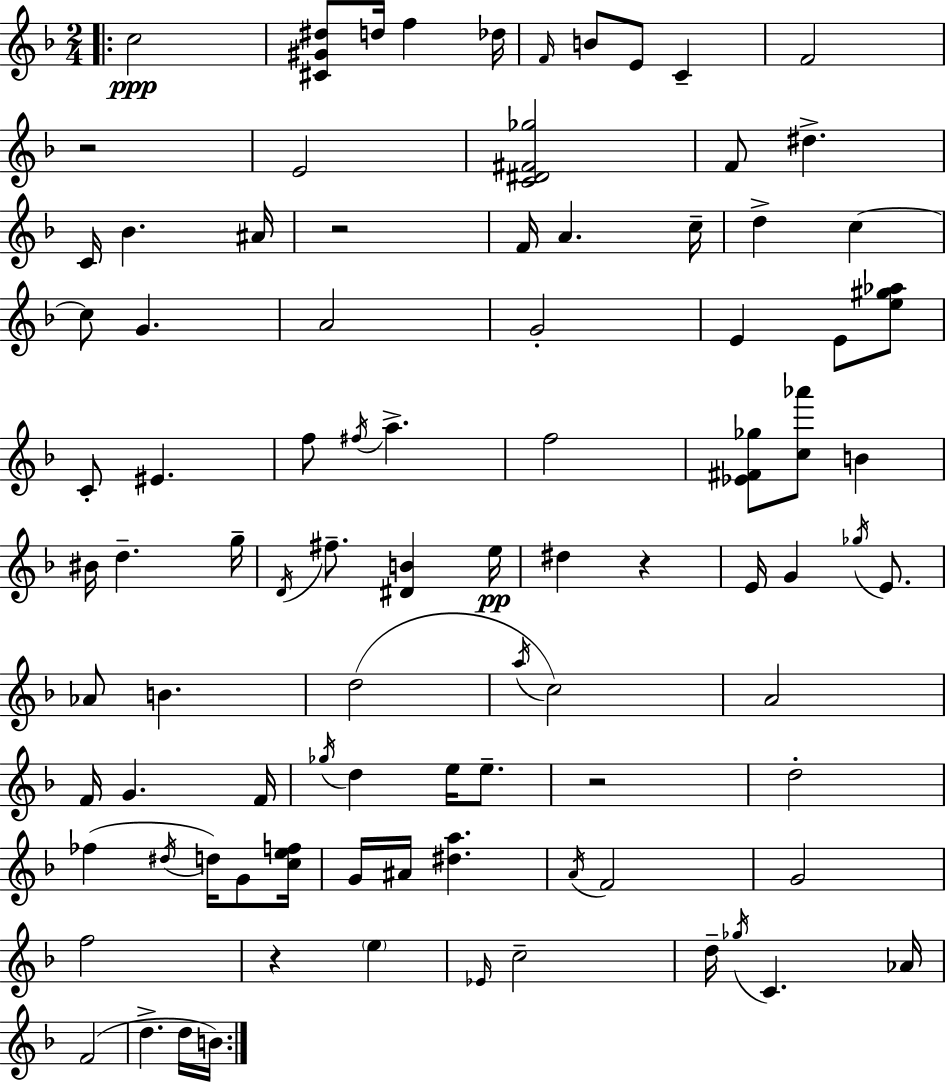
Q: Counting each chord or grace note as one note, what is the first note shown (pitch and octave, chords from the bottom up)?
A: C5